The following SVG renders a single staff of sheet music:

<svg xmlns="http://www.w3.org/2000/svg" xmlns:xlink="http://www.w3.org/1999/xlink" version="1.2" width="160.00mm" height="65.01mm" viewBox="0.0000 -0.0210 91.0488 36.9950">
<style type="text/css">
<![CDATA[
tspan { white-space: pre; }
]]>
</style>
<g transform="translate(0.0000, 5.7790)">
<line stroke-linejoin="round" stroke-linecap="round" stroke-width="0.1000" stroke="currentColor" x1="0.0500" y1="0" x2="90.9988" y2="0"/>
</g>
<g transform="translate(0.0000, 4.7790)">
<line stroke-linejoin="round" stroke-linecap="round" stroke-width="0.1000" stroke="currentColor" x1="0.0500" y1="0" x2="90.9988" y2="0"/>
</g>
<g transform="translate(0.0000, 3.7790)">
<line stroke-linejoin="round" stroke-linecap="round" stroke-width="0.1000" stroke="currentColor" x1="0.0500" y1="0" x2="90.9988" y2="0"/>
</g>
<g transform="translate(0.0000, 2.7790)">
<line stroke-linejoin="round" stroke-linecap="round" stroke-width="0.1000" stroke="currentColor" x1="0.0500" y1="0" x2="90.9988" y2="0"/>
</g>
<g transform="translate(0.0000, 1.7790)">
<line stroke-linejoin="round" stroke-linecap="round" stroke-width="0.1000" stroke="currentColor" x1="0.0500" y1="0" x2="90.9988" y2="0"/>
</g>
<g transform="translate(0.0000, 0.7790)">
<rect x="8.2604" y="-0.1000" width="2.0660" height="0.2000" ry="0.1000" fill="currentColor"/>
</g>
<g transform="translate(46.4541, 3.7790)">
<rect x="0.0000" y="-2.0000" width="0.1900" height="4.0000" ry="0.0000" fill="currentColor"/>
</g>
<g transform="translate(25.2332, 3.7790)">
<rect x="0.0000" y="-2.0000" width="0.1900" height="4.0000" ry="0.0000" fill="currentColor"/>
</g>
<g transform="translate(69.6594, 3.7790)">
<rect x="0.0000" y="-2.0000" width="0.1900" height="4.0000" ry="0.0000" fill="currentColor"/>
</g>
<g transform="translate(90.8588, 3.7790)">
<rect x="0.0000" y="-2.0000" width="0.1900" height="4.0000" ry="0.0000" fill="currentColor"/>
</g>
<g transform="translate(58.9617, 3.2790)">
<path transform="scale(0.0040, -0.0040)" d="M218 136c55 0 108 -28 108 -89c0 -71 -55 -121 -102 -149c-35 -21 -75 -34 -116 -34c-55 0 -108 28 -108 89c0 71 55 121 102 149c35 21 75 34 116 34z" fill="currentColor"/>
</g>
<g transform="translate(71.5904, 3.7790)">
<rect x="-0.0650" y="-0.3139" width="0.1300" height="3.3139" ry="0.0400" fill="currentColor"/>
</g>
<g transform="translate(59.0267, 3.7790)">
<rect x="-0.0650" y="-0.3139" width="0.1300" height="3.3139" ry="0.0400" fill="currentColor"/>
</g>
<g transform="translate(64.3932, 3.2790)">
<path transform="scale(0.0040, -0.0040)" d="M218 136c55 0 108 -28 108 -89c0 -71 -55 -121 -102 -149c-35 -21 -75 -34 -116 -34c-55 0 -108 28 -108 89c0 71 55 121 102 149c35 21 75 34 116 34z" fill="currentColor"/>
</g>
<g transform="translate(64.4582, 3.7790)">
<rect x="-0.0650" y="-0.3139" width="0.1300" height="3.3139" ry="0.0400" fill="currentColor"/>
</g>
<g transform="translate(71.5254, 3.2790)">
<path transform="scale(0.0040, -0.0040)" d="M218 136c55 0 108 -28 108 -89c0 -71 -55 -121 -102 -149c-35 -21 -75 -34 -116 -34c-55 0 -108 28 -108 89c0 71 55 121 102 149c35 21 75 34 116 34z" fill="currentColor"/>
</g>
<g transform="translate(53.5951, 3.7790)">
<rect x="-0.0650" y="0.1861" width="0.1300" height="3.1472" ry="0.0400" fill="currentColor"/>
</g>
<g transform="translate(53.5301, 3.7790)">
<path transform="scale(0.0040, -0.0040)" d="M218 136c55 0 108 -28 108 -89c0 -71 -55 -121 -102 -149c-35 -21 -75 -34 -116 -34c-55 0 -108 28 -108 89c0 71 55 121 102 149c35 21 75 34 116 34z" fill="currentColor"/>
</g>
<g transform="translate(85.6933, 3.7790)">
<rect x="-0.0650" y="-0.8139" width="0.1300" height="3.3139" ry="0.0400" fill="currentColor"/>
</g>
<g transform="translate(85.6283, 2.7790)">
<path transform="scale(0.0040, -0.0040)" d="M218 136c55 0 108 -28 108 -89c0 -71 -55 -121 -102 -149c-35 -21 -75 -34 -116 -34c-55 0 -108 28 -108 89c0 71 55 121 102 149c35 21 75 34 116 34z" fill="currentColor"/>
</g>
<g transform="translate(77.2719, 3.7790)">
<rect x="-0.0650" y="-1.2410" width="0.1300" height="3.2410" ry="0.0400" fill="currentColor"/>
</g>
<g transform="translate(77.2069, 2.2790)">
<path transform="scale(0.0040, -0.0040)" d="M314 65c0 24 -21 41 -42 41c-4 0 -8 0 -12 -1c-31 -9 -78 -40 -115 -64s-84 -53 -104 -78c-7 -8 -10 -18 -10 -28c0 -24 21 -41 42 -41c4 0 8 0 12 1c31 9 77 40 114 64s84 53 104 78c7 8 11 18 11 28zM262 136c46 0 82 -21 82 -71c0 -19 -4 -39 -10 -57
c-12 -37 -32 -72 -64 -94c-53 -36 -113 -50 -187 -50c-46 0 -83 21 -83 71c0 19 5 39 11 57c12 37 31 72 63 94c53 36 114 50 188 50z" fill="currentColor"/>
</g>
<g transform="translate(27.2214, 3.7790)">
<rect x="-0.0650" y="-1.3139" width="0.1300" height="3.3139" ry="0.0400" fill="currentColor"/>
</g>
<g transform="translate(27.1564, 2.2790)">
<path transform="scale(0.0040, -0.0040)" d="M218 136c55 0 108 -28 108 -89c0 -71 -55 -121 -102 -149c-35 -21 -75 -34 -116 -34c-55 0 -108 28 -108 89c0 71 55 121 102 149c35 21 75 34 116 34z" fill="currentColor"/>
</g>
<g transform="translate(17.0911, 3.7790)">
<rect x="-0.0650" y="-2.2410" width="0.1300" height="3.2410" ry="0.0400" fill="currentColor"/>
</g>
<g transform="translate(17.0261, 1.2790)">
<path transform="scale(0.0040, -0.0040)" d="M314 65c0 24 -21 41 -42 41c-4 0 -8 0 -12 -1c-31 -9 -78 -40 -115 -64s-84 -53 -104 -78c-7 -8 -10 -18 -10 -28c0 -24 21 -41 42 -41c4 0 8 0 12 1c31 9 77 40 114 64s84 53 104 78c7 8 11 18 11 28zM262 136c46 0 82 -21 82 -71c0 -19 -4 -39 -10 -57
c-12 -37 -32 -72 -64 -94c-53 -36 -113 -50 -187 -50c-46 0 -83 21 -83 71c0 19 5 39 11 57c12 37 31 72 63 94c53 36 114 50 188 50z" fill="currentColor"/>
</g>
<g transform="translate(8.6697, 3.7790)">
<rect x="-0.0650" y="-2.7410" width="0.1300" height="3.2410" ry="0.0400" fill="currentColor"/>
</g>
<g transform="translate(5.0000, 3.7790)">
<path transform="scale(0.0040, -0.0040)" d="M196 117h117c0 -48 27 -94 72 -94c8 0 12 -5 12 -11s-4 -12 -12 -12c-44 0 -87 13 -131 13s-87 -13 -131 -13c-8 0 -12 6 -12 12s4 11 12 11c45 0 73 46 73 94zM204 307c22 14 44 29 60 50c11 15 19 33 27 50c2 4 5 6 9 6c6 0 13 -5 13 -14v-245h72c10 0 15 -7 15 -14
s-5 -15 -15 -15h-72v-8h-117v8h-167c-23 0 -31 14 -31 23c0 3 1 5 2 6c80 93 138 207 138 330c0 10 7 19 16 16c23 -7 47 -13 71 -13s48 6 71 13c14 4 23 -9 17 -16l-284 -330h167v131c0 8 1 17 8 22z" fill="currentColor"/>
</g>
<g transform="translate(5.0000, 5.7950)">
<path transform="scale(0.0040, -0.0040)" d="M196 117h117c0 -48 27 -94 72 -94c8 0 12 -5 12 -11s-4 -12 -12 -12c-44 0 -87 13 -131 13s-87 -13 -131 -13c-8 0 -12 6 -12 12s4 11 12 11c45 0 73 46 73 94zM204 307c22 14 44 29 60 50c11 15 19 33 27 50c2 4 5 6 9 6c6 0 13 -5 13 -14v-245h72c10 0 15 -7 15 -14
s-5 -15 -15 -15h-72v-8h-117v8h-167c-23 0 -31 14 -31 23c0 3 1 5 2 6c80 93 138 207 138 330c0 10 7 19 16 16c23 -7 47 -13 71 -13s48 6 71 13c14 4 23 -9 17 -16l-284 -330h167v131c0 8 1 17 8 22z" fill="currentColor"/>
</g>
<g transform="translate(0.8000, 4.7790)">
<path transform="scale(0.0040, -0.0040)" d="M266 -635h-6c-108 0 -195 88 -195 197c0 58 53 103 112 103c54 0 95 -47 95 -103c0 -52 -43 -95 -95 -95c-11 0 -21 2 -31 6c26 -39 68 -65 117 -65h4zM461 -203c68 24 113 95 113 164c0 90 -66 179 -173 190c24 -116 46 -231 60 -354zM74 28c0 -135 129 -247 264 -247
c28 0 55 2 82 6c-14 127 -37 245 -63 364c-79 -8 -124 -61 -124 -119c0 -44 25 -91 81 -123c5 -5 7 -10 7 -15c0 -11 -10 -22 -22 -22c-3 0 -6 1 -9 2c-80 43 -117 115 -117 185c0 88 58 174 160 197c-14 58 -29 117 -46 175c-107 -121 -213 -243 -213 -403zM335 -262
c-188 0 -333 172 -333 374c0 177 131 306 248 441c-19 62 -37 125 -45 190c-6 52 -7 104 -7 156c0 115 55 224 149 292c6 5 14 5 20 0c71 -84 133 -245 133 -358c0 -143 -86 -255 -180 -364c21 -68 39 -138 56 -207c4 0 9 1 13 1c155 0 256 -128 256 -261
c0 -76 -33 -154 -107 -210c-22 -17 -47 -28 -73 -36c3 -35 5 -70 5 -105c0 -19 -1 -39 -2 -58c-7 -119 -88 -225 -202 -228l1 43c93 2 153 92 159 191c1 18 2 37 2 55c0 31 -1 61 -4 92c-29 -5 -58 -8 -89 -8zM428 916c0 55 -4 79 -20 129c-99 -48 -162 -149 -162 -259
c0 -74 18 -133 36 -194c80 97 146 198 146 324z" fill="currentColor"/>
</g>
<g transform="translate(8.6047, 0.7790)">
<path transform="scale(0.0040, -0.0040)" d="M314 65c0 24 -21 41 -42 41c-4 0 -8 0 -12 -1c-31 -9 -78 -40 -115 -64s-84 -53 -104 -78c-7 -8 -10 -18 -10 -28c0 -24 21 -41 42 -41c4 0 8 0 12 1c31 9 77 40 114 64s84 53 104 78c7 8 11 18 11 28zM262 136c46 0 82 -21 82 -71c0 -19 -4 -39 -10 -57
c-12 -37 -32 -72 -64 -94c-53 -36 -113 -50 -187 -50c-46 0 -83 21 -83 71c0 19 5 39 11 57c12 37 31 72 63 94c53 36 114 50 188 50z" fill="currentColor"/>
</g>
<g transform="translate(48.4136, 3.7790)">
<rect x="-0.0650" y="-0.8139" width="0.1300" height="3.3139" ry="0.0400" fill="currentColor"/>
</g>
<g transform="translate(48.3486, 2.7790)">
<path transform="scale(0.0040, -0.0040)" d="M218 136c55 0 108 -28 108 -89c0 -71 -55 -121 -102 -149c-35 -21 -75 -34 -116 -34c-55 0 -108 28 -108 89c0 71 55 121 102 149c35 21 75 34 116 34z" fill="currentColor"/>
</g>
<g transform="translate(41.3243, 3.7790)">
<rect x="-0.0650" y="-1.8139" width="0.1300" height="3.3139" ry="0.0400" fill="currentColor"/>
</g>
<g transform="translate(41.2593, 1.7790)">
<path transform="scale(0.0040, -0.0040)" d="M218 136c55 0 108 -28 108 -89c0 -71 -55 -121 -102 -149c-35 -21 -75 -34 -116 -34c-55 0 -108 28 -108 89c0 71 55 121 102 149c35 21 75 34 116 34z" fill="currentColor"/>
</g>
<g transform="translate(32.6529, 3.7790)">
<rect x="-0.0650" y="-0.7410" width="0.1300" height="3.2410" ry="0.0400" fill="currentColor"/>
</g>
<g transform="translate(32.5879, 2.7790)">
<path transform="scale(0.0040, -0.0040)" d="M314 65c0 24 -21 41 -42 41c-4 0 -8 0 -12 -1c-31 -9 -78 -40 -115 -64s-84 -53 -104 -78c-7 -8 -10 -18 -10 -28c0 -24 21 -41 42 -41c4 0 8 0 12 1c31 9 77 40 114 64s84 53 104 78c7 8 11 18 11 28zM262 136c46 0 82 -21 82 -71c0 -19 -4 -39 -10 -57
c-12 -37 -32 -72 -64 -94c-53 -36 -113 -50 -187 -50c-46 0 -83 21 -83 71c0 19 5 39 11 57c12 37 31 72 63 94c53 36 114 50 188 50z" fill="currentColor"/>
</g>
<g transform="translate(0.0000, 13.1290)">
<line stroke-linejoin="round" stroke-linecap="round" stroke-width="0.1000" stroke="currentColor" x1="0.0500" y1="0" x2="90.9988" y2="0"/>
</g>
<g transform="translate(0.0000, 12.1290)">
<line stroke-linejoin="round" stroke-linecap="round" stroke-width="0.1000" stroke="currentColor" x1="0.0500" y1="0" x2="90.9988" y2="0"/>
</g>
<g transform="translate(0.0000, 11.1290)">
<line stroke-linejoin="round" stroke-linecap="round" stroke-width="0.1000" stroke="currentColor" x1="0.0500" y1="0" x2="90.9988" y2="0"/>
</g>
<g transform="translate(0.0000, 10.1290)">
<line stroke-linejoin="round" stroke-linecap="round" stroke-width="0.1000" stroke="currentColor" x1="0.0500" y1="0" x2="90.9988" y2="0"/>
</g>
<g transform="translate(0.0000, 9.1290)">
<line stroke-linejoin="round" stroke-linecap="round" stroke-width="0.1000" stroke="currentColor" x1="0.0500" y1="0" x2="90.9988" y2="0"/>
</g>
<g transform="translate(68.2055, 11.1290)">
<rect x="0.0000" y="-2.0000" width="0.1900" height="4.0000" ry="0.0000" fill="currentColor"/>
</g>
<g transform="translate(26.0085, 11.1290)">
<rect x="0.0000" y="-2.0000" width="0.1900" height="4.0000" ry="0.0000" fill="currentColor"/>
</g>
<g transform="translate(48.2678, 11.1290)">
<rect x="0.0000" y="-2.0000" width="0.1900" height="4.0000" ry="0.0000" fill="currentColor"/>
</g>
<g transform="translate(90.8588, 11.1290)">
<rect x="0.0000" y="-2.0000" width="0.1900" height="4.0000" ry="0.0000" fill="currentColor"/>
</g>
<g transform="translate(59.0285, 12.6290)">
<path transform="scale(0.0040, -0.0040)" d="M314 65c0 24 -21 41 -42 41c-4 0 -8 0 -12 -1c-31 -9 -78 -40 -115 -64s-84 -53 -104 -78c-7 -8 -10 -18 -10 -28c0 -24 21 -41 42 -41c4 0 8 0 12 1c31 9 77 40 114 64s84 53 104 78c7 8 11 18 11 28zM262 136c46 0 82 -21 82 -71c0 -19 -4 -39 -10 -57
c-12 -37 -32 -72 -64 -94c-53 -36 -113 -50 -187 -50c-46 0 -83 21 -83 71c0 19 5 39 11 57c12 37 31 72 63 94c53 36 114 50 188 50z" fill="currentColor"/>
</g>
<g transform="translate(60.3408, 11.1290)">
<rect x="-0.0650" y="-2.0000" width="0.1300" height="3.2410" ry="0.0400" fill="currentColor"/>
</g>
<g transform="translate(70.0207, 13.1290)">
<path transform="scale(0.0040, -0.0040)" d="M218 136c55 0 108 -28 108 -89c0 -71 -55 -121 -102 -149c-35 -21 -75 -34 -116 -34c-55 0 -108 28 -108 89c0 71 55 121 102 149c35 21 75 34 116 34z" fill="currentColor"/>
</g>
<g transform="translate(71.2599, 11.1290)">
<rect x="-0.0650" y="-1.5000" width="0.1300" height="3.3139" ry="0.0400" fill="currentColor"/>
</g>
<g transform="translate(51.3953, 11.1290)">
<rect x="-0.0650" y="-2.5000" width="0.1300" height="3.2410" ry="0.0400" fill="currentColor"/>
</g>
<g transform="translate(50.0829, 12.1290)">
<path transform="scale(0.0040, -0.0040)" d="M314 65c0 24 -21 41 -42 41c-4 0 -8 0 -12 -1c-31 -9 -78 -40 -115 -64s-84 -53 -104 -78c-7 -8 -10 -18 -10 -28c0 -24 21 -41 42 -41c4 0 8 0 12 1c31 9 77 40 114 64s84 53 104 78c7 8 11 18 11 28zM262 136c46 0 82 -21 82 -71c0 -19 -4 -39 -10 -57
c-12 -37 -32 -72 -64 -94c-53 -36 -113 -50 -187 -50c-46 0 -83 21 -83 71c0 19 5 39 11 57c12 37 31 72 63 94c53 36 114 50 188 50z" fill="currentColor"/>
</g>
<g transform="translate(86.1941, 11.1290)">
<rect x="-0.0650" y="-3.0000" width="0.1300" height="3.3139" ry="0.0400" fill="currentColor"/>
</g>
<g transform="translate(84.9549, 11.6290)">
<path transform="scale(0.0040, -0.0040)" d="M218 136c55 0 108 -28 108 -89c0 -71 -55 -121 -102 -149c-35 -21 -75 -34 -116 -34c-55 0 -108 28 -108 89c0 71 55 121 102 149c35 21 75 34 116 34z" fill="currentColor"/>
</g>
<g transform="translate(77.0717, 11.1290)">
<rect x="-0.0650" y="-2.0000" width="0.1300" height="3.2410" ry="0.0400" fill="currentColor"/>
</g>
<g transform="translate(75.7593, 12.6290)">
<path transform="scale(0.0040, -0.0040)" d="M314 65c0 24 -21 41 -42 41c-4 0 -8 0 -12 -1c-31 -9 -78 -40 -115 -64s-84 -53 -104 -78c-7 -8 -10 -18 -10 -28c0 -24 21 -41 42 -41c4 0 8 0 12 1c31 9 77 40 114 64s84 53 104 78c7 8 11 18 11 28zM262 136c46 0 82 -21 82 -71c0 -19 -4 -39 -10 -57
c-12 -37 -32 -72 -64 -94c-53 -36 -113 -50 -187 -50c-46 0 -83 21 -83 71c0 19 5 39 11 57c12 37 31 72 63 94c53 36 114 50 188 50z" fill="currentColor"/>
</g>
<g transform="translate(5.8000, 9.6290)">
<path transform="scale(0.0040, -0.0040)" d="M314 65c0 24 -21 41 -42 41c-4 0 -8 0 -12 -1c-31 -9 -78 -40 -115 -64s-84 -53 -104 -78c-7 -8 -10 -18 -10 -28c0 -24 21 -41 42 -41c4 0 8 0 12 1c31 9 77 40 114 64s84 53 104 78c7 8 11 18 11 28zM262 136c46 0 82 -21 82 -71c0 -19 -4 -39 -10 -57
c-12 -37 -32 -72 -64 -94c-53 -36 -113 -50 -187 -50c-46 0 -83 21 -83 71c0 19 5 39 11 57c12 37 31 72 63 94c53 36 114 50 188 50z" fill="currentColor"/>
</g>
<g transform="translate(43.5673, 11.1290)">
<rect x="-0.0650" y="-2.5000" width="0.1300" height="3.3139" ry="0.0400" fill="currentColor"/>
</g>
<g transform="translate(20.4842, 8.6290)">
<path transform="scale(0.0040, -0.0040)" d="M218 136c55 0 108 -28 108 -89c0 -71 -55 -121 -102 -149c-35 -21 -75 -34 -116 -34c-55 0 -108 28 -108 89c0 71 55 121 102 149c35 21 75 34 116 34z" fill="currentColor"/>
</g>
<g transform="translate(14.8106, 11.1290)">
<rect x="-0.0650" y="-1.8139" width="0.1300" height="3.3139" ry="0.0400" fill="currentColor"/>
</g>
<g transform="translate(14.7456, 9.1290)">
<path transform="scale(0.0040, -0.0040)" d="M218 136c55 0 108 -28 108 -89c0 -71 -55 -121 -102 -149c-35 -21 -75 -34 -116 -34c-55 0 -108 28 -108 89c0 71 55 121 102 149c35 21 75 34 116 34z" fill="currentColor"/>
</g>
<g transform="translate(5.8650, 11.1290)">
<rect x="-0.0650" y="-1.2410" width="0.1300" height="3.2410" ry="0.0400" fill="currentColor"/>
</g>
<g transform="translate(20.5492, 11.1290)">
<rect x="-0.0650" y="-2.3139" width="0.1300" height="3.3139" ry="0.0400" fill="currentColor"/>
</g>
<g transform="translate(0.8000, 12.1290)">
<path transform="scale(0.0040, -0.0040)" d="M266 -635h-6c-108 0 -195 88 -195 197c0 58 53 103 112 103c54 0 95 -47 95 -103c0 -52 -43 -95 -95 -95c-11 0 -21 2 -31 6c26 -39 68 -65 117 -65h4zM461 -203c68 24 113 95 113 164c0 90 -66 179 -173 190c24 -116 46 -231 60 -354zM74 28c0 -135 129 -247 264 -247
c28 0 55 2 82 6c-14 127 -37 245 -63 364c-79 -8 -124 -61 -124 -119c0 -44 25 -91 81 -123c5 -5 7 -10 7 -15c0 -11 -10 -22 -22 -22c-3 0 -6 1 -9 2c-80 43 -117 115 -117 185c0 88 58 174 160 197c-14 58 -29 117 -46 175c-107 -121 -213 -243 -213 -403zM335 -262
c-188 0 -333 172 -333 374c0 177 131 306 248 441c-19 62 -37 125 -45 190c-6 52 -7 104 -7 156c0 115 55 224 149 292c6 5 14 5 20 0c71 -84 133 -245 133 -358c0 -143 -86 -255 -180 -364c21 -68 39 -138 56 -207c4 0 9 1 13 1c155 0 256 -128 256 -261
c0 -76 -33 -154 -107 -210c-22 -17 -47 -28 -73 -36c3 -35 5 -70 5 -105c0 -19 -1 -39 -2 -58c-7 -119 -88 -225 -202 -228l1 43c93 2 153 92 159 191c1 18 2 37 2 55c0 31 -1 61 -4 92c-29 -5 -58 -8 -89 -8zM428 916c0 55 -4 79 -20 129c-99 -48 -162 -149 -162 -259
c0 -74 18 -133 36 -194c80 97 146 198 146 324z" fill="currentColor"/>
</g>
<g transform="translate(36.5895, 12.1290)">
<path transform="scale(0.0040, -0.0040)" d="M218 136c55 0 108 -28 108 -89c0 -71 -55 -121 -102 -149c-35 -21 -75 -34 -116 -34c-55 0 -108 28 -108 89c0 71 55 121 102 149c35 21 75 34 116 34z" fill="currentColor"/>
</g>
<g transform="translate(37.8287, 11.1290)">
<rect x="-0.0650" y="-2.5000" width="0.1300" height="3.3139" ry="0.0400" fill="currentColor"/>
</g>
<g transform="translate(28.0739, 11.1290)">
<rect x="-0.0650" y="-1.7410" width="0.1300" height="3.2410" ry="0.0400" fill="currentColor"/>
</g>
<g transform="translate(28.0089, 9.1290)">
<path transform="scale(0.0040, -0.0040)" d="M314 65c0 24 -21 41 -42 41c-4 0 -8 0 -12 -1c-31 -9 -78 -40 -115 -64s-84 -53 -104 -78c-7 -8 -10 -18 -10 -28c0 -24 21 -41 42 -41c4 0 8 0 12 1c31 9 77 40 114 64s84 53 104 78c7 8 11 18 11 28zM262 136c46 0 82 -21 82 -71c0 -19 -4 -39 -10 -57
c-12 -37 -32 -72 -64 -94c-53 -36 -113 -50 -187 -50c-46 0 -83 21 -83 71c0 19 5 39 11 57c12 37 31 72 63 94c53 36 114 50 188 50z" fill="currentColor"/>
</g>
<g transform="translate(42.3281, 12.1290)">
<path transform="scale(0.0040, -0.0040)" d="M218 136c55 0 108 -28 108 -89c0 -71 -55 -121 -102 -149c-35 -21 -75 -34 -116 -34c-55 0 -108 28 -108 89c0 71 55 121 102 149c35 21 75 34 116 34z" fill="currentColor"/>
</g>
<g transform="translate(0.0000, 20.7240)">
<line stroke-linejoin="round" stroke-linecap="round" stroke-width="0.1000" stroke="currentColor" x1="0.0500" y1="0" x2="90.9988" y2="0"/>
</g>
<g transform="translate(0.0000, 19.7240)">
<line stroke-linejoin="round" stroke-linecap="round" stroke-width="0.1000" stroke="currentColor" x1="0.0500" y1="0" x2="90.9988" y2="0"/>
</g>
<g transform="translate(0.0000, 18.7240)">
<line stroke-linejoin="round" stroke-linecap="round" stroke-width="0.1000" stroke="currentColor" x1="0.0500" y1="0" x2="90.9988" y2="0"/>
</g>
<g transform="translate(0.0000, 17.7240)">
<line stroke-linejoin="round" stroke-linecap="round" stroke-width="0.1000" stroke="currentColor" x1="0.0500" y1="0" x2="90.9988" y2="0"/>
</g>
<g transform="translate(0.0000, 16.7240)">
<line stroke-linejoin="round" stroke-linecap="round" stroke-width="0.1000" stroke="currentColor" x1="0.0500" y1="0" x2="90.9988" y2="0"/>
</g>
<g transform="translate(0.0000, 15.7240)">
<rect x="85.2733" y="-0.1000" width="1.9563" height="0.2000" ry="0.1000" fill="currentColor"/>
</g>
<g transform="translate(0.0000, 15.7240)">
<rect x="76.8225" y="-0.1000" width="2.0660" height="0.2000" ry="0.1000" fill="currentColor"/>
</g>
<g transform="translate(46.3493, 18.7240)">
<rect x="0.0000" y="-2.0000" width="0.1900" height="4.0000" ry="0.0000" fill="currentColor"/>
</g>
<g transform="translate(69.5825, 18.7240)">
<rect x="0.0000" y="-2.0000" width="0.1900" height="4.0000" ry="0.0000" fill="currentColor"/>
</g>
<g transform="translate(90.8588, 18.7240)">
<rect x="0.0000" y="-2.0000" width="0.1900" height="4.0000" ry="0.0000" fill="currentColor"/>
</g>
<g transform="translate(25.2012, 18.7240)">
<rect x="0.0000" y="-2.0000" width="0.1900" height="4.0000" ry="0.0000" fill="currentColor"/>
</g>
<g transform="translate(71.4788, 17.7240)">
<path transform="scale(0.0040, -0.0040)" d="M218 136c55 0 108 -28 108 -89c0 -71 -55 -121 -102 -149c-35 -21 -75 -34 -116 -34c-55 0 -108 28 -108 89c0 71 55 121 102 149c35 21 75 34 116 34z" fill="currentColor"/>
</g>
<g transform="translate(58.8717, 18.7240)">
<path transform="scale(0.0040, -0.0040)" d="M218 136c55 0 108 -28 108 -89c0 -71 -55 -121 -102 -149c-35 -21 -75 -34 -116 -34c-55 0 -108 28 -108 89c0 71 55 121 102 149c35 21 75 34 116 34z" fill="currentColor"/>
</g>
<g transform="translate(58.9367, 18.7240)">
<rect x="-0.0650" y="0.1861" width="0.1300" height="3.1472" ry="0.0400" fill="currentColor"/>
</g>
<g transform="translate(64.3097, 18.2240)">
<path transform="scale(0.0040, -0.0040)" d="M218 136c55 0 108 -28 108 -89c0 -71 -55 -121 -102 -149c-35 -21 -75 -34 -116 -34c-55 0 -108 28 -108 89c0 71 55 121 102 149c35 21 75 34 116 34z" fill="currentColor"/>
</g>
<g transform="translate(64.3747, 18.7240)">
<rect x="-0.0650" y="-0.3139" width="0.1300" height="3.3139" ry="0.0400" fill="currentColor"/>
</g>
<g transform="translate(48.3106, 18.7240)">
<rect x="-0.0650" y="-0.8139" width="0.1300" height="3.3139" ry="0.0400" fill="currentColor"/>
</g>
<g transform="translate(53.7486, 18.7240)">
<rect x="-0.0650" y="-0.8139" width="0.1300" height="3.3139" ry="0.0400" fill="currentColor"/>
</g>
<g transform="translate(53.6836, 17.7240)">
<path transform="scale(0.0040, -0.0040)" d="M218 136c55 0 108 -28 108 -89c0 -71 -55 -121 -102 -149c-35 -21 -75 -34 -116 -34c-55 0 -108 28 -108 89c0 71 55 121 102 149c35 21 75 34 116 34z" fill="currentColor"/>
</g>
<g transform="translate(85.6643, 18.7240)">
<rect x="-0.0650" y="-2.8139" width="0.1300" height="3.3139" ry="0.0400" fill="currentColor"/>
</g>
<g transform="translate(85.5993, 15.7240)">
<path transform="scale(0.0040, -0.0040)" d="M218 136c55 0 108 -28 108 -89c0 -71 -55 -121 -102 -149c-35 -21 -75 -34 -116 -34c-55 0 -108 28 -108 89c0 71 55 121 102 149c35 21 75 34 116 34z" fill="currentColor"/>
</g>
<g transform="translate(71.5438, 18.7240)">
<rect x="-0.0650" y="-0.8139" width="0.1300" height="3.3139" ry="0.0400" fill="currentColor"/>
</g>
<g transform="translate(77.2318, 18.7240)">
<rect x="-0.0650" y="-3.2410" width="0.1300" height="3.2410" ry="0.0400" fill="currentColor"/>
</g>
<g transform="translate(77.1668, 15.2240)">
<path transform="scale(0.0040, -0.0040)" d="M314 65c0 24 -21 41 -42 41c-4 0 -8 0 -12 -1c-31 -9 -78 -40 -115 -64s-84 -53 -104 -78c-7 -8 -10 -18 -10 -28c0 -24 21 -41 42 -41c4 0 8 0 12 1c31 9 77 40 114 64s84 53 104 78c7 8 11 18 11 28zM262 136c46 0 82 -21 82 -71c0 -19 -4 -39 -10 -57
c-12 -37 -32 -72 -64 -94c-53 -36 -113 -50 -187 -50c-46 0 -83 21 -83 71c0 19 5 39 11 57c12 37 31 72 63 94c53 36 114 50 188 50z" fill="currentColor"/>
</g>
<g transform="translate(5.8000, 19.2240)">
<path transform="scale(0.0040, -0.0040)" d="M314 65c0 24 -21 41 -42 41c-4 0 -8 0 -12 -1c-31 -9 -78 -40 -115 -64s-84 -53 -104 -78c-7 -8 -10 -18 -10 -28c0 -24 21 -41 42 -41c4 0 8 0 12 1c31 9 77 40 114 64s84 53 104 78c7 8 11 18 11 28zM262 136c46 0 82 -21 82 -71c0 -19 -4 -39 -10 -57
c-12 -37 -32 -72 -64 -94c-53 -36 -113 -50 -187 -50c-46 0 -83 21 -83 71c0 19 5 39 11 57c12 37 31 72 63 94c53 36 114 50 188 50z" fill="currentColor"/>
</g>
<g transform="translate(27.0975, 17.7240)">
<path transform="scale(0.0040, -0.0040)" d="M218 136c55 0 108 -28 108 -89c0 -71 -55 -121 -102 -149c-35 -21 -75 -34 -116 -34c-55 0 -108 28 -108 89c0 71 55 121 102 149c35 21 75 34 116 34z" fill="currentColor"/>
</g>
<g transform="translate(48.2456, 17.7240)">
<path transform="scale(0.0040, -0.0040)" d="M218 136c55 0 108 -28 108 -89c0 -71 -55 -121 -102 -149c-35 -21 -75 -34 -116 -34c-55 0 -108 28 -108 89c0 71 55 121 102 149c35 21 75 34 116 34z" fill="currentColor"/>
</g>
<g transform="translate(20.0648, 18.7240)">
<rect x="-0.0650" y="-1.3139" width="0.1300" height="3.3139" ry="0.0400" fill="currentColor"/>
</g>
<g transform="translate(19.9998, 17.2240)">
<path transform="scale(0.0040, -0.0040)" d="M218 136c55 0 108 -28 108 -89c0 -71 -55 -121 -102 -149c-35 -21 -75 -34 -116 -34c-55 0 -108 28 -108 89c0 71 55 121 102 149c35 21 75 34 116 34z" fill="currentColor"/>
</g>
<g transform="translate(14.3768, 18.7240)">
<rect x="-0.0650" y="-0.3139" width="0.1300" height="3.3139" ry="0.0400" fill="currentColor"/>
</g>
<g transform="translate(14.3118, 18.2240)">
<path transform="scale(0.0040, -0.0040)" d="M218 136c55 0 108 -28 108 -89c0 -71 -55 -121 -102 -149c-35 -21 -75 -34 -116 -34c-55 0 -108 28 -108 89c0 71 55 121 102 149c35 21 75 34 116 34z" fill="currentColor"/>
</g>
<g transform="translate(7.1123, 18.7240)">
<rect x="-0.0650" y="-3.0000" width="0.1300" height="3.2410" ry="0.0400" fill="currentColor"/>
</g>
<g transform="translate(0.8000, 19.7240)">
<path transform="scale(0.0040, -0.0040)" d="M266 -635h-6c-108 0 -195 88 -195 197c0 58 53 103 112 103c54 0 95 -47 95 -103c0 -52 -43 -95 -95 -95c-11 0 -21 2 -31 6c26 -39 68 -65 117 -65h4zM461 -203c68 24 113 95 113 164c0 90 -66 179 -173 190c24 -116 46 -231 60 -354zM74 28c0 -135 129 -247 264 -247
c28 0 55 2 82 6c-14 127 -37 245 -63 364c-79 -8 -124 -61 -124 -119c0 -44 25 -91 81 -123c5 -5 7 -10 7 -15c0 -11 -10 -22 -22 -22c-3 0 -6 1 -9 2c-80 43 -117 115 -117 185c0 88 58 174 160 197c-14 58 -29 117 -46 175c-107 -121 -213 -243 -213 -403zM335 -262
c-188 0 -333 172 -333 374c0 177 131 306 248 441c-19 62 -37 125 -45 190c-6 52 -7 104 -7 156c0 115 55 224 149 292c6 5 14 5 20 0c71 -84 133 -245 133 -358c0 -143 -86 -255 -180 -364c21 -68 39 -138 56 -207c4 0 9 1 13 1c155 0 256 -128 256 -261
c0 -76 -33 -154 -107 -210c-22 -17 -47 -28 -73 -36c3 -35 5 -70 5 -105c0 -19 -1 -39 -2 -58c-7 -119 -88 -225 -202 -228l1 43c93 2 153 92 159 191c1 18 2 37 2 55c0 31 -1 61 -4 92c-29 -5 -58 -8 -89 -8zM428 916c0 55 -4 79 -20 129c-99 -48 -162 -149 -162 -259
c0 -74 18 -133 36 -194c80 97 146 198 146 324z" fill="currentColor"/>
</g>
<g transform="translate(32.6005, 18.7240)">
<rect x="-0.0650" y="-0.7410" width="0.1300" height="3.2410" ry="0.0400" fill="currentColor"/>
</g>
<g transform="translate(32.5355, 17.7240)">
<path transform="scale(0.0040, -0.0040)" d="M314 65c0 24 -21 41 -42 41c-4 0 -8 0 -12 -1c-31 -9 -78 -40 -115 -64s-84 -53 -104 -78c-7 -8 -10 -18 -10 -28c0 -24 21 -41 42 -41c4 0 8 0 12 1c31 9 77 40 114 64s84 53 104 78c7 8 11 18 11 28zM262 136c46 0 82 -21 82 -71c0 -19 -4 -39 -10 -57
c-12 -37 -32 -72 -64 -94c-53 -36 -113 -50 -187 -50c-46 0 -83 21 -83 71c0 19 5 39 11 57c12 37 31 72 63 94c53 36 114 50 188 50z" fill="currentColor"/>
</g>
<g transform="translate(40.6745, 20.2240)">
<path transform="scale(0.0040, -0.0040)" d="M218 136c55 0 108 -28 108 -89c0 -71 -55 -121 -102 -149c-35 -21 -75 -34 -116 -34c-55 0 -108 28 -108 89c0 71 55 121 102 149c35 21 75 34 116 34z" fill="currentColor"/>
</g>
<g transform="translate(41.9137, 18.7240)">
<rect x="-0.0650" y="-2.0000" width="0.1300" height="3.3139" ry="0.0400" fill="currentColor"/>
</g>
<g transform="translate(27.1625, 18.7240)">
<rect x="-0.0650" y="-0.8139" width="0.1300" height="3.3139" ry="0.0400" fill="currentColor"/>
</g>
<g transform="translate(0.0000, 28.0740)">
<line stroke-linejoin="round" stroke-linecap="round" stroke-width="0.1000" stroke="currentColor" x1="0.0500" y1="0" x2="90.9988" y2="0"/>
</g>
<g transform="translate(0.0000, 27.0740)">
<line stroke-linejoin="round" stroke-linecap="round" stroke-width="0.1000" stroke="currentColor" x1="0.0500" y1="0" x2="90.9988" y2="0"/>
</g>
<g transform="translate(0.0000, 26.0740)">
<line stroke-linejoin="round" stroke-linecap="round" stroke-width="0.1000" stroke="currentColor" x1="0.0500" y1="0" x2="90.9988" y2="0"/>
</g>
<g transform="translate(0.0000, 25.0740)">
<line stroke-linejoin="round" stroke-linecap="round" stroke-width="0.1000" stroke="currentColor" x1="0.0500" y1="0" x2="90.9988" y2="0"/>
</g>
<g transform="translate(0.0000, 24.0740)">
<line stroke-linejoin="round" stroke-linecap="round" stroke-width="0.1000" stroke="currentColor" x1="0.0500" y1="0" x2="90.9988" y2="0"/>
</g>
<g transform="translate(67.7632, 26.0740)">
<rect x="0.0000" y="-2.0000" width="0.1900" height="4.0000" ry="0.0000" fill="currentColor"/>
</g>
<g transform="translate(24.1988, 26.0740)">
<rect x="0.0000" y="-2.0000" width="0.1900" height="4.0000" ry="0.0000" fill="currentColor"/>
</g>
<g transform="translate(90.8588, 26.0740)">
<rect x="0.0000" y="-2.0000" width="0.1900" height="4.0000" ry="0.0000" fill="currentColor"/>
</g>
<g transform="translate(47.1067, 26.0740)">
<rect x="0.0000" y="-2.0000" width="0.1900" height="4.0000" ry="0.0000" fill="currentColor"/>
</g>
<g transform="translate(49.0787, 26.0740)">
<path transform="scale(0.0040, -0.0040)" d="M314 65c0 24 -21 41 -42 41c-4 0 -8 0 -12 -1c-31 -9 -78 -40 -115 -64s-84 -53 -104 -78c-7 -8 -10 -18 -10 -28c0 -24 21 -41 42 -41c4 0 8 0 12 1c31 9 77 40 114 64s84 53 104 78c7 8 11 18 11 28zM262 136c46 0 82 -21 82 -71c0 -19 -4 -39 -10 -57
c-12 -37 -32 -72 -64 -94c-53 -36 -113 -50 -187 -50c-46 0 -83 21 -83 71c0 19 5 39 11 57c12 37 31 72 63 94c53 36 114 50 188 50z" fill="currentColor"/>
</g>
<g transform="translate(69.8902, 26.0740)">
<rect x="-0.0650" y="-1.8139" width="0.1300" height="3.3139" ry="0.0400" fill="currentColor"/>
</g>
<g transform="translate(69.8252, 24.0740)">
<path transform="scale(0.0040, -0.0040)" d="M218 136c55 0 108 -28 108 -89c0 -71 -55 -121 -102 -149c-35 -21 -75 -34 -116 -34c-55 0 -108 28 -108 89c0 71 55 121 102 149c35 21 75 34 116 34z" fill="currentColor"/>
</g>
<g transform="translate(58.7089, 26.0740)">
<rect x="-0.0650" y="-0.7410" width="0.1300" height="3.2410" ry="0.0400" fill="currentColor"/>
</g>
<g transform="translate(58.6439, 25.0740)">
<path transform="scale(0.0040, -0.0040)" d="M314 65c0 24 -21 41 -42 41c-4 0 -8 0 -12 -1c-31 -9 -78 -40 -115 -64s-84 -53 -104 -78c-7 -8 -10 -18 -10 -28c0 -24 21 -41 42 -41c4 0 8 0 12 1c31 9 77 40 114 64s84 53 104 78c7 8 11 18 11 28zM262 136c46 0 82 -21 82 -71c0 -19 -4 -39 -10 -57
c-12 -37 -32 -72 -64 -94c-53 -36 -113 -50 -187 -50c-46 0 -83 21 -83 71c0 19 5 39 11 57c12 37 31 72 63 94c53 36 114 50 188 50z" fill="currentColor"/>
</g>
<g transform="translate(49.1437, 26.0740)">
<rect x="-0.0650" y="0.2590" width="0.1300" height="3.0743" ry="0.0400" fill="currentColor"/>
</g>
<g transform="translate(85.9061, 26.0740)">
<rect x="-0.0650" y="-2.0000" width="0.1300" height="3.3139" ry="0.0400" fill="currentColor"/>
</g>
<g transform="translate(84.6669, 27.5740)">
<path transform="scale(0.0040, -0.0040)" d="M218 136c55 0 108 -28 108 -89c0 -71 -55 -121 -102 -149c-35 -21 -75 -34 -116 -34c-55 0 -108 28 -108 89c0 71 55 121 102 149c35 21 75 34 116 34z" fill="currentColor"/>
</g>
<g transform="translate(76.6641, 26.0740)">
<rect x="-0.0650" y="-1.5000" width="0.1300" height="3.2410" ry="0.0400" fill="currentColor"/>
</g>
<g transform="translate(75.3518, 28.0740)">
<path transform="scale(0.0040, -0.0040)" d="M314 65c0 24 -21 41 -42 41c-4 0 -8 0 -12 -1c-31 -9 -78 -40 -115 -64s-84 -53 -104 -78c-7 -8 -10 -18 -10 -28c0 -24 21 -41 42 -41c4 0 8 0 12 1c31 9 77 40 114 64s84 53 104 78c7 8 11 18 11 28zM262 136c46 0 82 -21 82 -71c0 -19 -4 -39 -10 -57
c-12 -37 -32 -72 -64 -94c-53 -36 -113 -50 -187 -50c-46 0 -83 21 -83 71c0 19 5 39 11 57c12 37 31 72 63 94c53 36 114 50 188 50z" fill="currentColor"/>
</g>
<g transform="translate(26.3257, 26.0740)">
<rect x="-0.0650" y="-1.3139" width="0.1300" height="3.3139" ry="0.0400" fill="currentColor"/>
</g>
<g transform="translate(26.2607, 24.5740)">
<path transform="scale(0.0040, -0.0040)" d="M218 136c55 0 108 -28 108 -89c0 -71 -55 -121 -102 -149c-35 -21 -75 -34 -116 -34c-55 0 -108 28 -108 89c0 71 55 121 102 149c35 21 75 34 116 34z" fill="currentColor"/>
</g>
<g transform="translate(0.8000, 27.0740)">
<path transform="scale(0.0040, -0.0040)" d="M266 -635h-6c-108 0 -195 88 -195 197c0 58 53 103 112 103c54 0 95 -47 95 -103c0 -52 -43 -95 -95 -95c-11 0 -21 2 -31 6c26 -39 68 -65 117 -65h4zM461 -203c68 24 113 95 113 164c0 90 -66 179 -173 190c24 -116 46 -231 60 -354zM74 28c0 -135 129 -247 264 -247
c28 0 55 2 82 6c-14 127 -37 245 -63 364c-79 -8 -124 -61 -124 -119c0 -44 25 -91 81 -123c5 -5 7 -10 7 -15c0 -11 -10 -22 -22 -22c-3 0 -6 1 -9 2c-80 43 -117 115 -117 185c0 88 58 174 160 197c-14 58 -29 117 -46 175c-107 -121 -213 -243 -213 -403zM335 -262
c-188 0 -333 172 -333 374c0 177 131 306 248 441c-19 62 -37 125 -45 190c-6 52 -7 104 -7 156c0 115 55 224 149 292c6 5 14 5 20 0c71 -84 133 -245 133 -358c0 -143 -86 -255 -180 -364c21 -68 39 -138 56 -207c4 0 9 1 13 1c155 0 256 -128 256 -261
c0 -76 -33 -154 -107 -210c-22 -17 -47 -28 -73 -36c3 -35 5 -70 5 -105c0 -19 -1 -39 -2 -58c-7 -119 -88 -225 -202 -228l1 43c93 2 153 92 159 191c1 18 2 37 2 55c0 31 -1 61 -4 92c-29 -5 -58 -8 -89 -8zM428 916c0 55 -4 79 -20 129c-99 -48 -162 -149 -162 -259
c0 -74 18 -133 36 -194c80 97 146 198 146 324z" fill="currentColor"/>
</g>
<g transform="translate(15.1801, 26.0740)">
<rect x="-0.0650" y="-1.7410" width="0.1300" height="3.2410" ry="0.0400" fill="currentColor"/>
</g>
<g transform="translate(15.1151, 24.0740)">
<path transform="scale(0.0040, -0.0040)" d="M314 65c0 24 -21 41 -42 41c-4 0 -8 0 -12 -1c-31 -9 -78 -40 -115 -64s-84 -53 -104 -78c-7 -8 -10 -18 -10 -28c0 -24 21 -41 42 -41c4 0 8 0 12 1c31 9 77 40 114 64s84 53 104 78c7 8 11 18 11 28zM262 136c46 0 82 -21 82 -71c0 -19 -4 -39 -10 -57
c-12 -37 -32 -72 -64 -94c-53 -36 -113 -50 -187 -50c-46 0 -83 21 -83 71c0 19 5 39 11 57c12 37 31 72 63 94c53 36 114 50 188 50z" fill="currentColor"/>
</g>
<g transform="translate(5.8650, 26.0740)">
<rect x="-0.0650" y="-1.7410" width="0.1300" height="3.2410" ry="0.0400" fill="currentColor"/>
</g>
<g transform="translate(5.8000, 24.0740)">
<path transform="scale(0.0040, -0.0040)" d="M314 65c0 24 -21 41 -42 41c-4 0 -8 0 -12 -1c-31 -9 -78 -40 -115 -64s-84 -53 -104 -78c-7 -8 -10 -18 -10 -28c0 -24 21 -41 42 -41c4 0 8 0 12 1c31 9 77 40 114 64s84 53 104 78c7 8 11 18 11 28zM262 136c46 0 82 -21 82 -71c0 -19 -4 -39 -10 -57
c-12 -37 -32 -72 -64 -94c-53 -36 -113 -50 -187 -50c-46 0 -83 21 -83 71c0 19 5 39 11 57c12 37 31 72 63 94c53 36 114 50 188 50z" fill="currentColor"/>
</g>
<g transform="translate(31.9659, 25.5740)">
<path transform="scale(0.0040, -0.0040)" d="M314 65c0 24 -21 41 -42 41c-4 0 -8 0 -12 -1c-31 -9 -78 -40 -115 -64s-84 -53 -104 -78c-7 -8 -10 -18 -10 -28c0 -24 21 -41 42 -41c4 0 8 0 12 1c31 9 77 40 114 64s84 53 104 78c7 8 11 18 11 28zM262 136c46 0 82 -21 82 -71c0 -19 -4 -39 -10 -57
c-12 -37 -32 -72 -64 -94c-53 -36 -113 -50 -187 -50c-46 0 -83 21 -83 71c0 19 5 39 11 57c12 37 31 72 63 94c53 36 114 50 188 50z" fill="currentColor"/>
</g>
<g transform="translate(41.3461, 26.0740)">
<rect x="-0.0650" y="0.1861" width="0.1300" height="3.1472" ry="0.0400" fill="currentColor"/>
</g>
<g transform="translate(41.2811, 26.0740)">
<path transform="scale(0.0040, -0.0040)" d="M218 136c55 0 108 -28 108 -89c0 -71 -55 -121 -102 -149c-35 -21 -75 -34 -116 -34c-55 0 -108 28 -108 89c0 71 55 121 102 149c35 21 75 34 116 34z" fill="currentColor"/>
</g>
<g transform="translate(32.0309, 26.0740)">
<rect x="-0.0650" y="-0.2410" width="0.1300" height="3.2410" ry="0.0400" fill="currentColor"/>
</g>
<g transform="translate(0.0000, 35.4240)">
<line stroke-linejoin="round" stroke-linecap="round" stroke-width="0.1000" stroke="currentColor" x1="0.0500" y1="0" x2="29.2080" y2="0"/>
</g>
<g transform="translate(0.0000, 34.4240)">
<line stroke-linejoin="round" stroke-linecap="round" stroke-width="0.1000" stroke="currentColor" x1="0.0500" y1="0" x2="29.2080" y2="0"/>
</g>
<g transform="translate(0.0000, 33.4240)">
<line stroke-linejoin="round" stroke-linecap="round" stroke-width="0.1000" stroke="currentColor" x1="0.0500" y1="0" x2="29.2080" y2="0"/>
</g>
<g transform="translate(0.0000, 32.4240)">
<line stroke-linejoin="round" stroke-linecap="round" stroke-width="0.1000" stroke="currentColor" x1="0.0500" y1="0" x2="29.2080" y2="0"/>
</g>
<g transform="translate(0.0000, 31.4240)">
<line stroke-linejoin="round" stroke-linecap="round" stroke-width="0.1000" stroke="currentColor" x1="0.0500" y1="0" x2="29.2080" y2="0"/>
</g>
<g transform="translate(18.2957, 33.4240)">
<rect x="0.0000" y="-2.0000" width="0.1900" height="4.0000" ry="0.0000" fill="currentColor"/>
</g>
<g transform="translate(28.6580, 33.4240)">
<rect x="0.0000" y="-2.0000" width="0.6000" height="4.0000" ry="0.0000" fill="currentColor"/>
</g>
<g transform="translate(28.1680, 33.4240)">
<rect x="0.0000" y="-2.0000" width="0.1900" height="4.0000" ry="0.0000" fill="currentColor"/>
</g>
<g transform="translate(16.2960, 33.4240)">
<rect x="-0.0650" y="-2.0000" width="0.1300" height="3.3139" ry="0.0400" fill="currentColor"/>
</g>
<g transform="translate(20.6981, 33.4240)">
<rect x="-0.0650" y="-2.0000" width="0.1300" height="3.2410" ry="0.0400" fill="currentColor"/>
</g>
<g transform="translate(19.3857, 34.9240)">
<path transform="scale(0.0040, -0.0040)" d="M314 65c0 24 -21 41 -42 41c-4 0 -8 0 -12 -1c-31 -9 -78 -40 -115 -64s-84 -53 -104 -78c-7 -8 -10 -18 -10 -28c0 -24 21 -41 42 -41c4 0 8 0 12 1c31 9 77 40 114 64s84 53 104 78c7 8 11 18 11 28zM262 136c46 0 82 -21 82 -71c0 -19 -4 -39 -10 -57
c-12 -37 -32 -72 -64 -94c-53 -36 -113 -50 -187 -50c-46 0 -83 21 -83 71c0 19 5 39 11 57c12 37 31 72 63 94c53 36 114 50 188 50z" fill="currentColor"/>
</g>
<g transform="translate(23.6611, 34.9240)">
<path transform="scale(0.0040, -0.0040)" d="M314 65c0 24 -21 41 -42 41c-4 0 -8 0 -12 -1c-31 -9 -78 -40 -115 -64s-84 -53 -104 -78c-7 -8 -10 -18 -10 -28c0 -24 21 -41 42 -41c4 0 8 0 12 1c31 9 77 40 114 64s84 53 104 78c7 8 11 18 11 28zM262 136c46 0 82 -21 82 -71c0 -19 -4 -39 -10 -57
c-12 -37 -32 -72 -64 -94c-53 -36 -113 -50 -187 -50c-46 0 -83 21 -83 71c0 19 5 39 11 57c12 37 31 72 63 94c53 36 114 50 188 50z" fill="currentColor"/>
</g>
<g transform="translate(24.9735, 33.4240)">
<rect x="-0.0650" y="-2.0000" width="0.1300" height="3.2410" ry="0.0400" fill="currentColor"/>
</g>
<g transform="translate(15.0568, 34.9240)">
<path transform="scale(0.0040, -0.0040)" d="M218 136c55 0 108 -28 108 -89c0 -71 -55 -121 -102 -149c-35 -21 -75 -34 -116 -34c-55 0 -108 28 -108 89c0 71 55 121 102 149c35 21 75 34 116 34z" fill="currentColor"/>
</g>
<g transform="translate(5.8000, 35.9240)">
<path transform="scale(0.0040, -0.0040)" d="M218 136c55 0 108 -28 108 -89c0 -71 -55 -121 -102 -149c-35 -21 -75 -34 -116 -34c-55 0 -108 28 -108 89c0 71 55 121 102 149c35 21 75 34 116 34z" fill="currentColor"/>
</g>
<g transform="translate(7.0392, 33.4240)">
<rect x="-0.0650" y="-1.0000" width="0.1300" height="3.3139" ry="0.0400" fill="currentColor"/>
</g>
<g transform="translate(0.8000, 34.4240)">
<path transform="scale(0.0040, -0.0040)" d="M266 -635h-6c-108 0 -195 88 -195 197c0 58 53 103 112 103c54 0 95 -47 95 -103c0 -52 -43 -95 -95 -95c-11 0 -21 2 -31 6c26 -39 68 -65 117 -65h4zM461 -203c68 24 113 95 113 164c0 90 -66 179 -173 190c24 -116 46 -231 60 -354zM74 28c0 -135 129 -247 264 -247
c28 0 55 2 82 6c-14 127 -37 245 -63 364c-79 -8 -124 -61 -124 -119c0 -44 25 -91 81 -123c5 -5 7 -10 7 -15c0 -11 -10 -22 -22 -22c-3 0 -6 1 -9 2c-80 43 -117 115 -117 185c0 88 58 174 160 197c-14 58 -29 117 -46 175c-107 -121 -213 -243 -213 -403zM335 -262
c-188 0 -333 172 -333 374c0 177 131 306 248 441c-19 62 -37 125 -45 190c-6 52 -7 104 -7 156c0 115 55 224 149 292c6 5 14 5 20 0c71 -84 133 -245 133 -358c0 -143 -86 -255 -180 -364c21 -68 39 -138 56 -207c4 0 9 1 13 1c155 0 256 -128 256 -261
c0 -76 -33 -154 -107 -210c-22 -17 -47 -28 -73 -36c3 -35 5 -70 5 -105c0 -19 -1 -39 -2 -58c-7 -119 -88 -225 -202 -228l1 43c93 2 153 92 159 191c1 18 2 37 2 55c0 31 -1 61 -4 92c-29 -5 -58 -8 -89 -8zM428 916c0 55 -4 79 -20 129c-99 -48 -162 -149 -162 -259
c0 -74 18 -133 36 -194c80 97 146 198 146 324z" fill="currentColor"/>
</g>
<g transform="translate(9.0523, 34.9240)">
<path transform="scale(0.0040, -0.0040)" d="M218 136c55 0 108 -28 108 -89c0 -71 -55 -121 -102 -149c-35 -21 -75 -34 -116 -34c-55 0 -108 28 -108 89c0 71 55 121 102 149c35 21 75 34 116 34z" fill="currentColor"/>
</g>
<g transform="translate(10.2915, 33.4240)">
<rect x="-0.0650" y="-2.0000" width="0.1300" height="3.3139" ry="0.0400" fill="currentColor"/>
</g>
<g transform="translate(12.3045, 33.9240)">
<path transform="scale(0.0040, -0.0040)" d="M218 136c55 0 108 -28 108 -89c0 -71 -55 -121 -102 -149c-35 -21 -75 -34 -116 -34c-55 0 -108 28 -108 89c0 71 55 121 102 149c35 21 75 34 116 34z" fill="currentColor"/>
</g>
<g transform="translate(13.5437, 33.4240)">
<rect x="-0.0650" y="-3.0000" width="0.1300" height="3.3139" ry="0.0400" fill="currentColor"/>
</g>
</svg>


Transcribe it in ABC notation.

X:1
T:
M:4/4
L:1/8
K:C
a4 g4 | e2 d4 f2 | d2 B2 c2 c2 | c2 e4 d2 |
e4 f2 g2 | f4 G2 G2 | G4 F4 | E2 F4 A2 |
A4 c2 e2 | d2 d4 F2 | d2 d2 B2 c2 | d2 b4 a2 |
f4 f4 | e2 c4 B2 | B4 d4 | f2 E4 F2 |
D2 F2 A2 F2 | F4 F4 |]